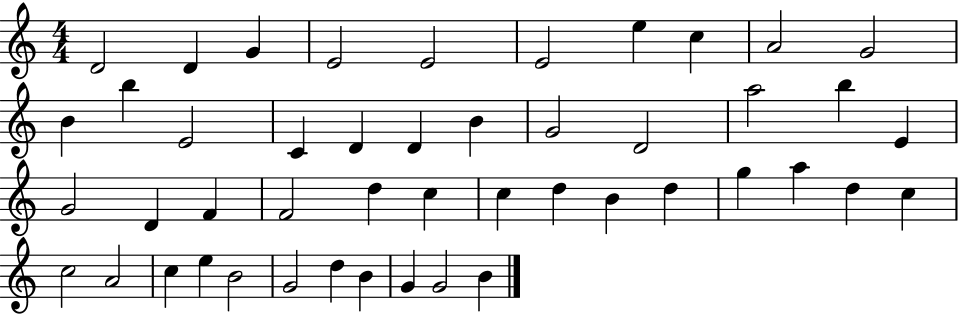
{
  \clef treble
  \numericTimeSignature
  \time 4/4
  \key c \major
  d'2 d'4 g'4 | e'2 e'2 | e'2 e''4 c''4 | a'2 g'2 | \break b'4 b''4 e'2 | c'4 d'4 d'4 b'4 | g'2 d'2 | a''2 b''4 e'4 | \break g'2 d'4 f'4 | f'2 d''4 c''4 | c''4 d''4 b'4 d''4 | g''4 a''4 d''4 c''4 | \break c''2 a'2 | c''4 e''4 b'2 | g'2 d''4 b'4 | g'4 g'2 b'4 | \break \bar "|."
}